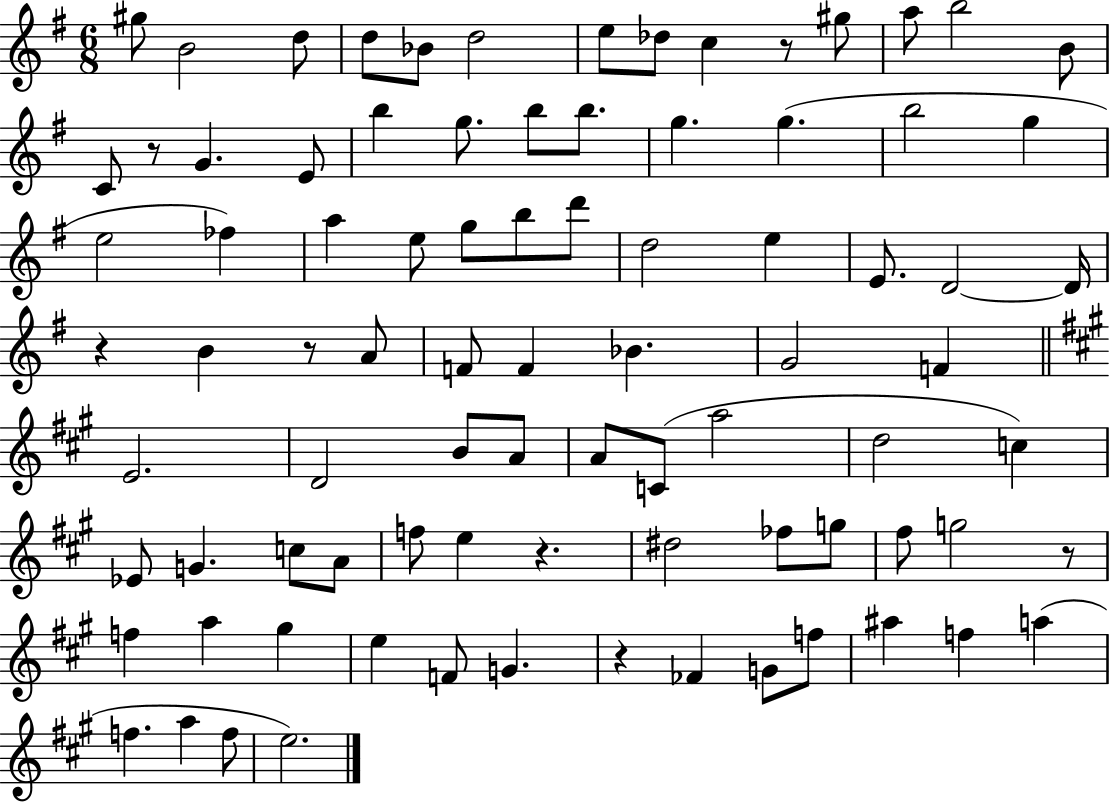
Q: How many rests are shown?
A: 7